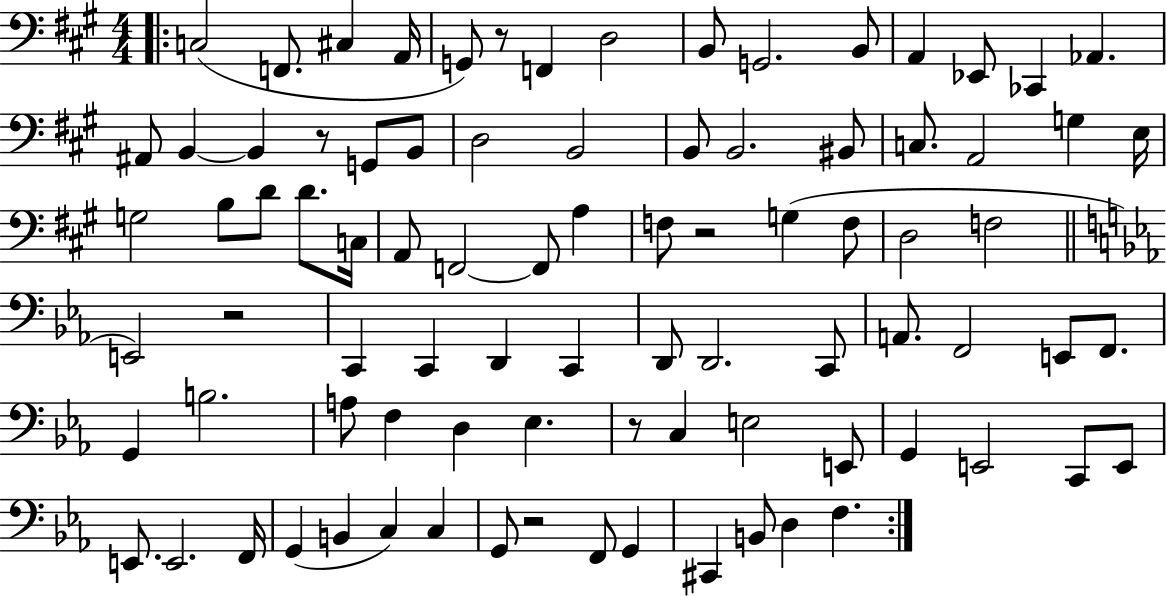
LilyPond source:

{
  \clef bass
  \numericTimeSignature
  \time 4/4
  \key a \major
  \repeat volta 2 { \bar ".|:" c2( f,8. cis4 a,16 | g,8) r8 f,4 d2 | b,8 g,2. b,8 | a,4 ees,8 ces,4 aes,4. | \break ais,8 b,4~ b,4 r8 g,8 b,8 | d2 b,2 | b,8 b,2. bis,8 | c8. a,2 g4 e16 | \break g2 b8 d'8 d'8. c16 | a,8 f,2~ f,8 a4 | f8 r2 g4( f8 | d2 f2 | \break \bar "||" \break \key c \minor e,2) r2 | c,4 c,4 d,4 c,4 | d,8 d,2. c,8 | a,8. f,2 e,8 f,8. | \break g,4 b2. | a8 f4 d4 ees4. | r8 c4 e2 e,8 | g,4 e,2 c,8 e,8 | \break e,8. e,2. f,16 | g,4( b,4 c4) c4 | g,8 r2 f,8 g,4 | cis,4 b,8 d4 f4. | \break }
}